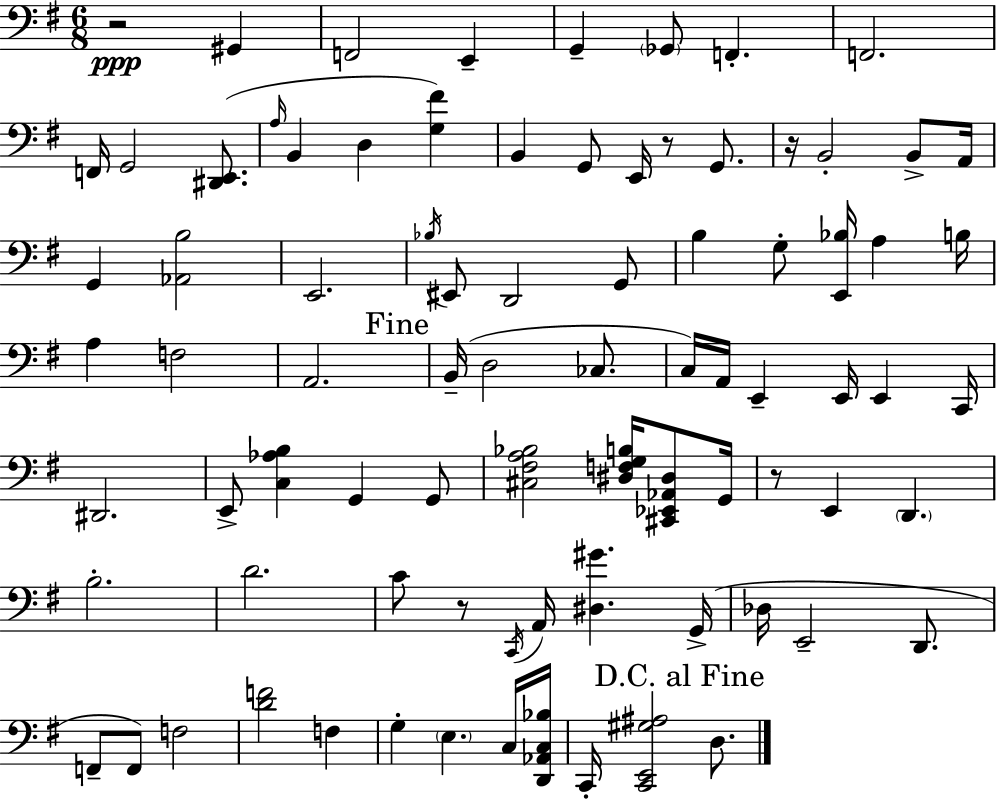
{
  \clef bass
  \numericTimeSignature
  \time 6/8
  \key e \minor
  r2\ppp gis,4 | f,2 e,4-- | g,4-- \parenthesize ges,8 f,4.-. | f,2. | \break f,16 g,2 <dis, e,>8.( | \grace { a16 } b,4 d4 <g fis'>4) | b,4 g,8 e,16 r8 g,8. | r16 b,2-. b,8-> a,16 | \break g,4 <aes, b>2 | e,2. | \acciaccatura { bes16 } eis,8 d,2 g,8 | b4 g8-. <e, bes>16 a4 b16 | \break a4 f2 | a,2. | \once \override Score.RehearsalMark.break-visibility = #begin-of-line-invisible \once \override Score.RehearsalMark.self-alignment-X = #RIGHT \mark "Fine" b,16--( d2 ces8. | c16) a,16 e,4-- e,16 e,4 c,16 | \break dis,2. | e,8-> <c aes b>4 g,4 g,8 | <cis fis a bes>2 <dis f g b>16 <cis, ees, aes, dis>8 g,16 | r8 e,4 \parenthesize d,4. | \break b2.-. | d'2. | c'8 r8 \acciaccatura { c,16 } a,16 <dis gis'>4. g,16->( | des16 e,2-- d,8. | \break f,8-- f,8) f2 | <d' f'>2 f4 | g4-. \parenthesize e4. c16 <d, aes, c bes>16 | c,16-. <c, e, gis ais>2 d8. | \break \once \override Score.RehearsalMark.break-visibility = #begin-of-line-invisible \once \override Score.RehearsalMark.self-alignment-X = #RIGHT \mark "D.C. al Fine" \bar "|."
}